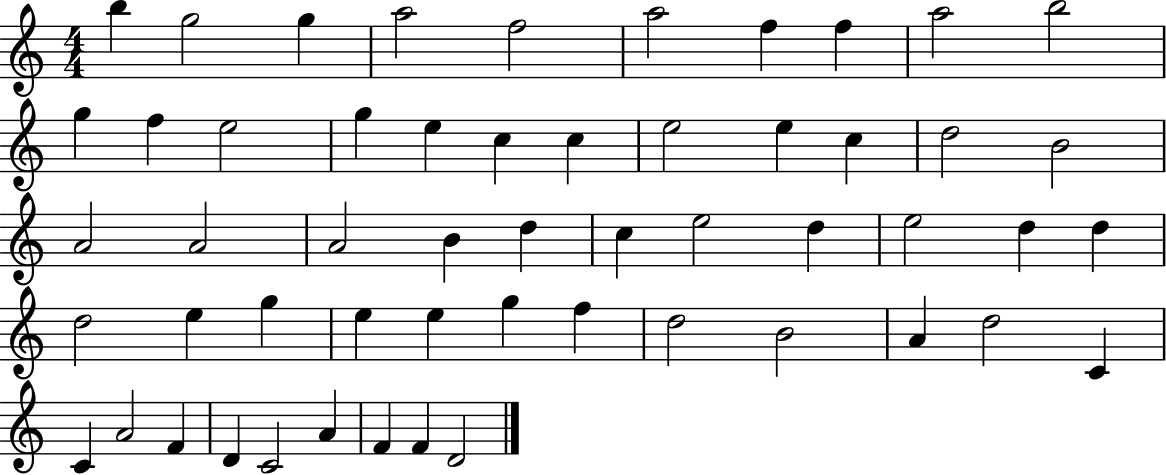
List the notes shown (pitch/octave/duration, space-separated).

B5/q G5/h G5/q A5/h F5/h A5/h F5/q F5/q A5/h B5/h G5/q F5/q E5/h G5/q E5/q C5/q C5/q E5/h E5/q C5/q D5/h B4/h A4/h A4/h A4/h B4/q D5/q C5/q E5/h D5/q E5/h D5/q D5/q D5/h E5/q G5/q E5/q E5/q G5/q F5/q D5/h B4/h A4/q D5/h C4/q C4/q A4/h F4/q D4/q C4/h A4/q F4/q F4/q D4/h